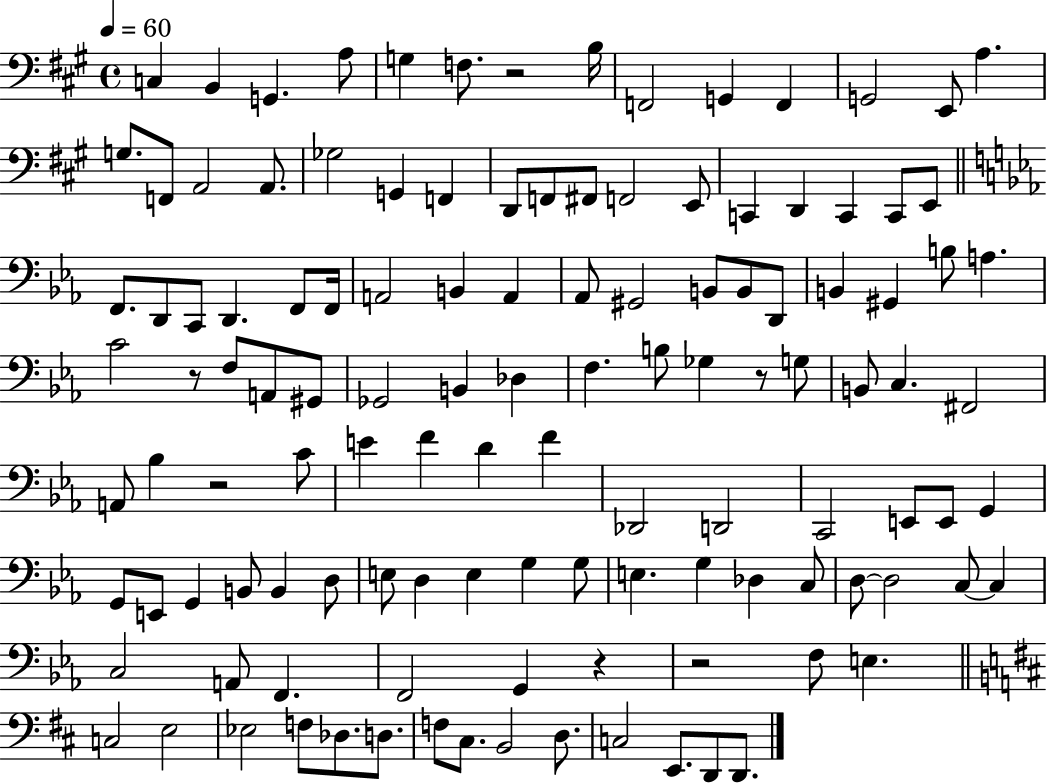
C3/q B2/q G2/q. A3/e G3/q F3/e. R/h B3/s F2/h G2/q F2/q G2/h E2/e A3/q. G3/e. F2/e A2/h A2/e. Gb3/h G2/q F2/q D2/e F2/e F#2/e F2/h E2/e C2/q D2/q C2/q C2/e E2/e F2/e. D2/e C2/e D2/q. F2/e F2/s A2/h B2/q A2/q Ab2/e G#2/h B2/e B2/e D2/e B2/q G#2/q B3/e A3/q. C4/h R/e F3/e A2/e G#2/e Gb2/h B2/q Db3/q F3/q. B3/e Gb3/q R/e G3/e B2/e C3/q. F#2/h A2/e Bb3/q R/h C4/e E4/q F4/q D4/q F4/q Db2/h D2/h C2/h E2/e E2/e G2/q G2/e E2/e G2/q B2/e B2/q D3/e E3/e D3/q E3/q G3/q G3/e E3/q. G3/q Db3/q C3/e D3/e D3/h C3/e C3/q C3/h A2/e F2/q. F2/h G2/q R/q R/h F3/e E3/q. C3/h E3/h Eb3/h F3/e Db3/e. D3/e. F3/e C#3/e. B2/h D3/e. C3/h E2/e. D2/e D2/e.